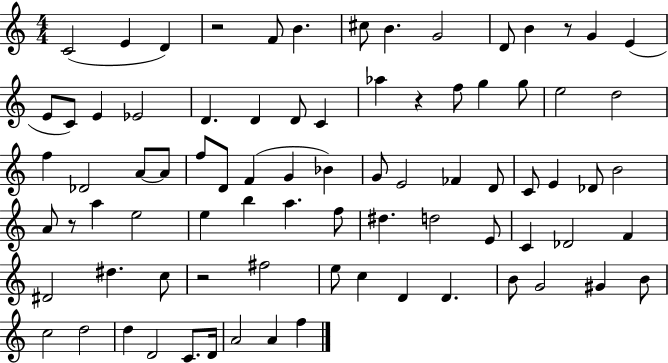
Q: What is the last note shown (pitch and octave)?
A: F5